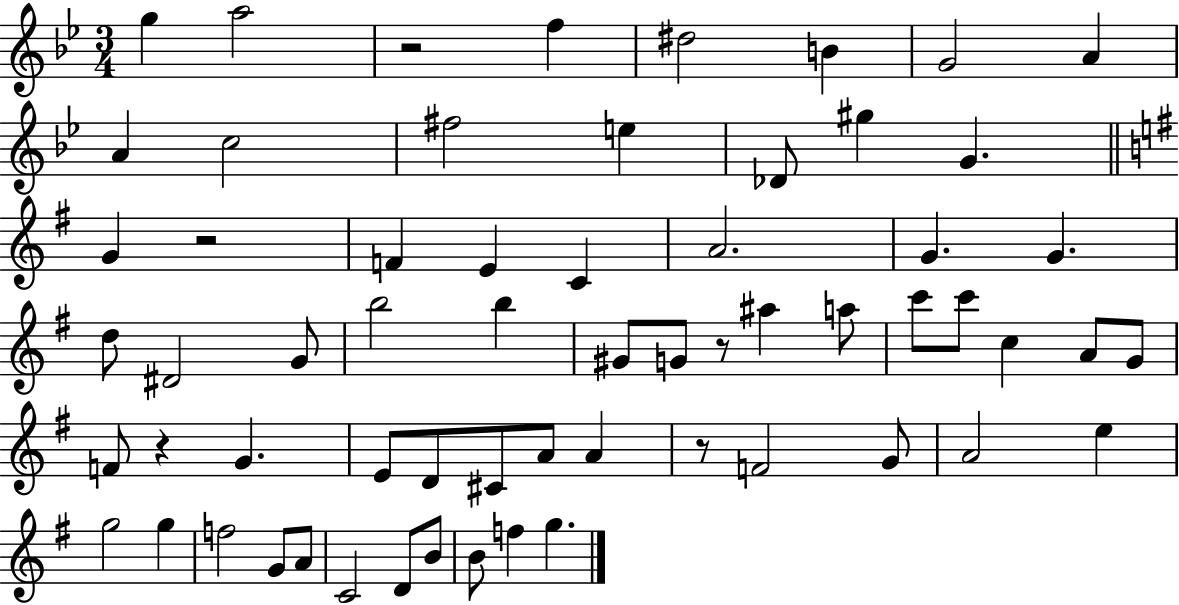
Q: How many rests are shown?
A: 5